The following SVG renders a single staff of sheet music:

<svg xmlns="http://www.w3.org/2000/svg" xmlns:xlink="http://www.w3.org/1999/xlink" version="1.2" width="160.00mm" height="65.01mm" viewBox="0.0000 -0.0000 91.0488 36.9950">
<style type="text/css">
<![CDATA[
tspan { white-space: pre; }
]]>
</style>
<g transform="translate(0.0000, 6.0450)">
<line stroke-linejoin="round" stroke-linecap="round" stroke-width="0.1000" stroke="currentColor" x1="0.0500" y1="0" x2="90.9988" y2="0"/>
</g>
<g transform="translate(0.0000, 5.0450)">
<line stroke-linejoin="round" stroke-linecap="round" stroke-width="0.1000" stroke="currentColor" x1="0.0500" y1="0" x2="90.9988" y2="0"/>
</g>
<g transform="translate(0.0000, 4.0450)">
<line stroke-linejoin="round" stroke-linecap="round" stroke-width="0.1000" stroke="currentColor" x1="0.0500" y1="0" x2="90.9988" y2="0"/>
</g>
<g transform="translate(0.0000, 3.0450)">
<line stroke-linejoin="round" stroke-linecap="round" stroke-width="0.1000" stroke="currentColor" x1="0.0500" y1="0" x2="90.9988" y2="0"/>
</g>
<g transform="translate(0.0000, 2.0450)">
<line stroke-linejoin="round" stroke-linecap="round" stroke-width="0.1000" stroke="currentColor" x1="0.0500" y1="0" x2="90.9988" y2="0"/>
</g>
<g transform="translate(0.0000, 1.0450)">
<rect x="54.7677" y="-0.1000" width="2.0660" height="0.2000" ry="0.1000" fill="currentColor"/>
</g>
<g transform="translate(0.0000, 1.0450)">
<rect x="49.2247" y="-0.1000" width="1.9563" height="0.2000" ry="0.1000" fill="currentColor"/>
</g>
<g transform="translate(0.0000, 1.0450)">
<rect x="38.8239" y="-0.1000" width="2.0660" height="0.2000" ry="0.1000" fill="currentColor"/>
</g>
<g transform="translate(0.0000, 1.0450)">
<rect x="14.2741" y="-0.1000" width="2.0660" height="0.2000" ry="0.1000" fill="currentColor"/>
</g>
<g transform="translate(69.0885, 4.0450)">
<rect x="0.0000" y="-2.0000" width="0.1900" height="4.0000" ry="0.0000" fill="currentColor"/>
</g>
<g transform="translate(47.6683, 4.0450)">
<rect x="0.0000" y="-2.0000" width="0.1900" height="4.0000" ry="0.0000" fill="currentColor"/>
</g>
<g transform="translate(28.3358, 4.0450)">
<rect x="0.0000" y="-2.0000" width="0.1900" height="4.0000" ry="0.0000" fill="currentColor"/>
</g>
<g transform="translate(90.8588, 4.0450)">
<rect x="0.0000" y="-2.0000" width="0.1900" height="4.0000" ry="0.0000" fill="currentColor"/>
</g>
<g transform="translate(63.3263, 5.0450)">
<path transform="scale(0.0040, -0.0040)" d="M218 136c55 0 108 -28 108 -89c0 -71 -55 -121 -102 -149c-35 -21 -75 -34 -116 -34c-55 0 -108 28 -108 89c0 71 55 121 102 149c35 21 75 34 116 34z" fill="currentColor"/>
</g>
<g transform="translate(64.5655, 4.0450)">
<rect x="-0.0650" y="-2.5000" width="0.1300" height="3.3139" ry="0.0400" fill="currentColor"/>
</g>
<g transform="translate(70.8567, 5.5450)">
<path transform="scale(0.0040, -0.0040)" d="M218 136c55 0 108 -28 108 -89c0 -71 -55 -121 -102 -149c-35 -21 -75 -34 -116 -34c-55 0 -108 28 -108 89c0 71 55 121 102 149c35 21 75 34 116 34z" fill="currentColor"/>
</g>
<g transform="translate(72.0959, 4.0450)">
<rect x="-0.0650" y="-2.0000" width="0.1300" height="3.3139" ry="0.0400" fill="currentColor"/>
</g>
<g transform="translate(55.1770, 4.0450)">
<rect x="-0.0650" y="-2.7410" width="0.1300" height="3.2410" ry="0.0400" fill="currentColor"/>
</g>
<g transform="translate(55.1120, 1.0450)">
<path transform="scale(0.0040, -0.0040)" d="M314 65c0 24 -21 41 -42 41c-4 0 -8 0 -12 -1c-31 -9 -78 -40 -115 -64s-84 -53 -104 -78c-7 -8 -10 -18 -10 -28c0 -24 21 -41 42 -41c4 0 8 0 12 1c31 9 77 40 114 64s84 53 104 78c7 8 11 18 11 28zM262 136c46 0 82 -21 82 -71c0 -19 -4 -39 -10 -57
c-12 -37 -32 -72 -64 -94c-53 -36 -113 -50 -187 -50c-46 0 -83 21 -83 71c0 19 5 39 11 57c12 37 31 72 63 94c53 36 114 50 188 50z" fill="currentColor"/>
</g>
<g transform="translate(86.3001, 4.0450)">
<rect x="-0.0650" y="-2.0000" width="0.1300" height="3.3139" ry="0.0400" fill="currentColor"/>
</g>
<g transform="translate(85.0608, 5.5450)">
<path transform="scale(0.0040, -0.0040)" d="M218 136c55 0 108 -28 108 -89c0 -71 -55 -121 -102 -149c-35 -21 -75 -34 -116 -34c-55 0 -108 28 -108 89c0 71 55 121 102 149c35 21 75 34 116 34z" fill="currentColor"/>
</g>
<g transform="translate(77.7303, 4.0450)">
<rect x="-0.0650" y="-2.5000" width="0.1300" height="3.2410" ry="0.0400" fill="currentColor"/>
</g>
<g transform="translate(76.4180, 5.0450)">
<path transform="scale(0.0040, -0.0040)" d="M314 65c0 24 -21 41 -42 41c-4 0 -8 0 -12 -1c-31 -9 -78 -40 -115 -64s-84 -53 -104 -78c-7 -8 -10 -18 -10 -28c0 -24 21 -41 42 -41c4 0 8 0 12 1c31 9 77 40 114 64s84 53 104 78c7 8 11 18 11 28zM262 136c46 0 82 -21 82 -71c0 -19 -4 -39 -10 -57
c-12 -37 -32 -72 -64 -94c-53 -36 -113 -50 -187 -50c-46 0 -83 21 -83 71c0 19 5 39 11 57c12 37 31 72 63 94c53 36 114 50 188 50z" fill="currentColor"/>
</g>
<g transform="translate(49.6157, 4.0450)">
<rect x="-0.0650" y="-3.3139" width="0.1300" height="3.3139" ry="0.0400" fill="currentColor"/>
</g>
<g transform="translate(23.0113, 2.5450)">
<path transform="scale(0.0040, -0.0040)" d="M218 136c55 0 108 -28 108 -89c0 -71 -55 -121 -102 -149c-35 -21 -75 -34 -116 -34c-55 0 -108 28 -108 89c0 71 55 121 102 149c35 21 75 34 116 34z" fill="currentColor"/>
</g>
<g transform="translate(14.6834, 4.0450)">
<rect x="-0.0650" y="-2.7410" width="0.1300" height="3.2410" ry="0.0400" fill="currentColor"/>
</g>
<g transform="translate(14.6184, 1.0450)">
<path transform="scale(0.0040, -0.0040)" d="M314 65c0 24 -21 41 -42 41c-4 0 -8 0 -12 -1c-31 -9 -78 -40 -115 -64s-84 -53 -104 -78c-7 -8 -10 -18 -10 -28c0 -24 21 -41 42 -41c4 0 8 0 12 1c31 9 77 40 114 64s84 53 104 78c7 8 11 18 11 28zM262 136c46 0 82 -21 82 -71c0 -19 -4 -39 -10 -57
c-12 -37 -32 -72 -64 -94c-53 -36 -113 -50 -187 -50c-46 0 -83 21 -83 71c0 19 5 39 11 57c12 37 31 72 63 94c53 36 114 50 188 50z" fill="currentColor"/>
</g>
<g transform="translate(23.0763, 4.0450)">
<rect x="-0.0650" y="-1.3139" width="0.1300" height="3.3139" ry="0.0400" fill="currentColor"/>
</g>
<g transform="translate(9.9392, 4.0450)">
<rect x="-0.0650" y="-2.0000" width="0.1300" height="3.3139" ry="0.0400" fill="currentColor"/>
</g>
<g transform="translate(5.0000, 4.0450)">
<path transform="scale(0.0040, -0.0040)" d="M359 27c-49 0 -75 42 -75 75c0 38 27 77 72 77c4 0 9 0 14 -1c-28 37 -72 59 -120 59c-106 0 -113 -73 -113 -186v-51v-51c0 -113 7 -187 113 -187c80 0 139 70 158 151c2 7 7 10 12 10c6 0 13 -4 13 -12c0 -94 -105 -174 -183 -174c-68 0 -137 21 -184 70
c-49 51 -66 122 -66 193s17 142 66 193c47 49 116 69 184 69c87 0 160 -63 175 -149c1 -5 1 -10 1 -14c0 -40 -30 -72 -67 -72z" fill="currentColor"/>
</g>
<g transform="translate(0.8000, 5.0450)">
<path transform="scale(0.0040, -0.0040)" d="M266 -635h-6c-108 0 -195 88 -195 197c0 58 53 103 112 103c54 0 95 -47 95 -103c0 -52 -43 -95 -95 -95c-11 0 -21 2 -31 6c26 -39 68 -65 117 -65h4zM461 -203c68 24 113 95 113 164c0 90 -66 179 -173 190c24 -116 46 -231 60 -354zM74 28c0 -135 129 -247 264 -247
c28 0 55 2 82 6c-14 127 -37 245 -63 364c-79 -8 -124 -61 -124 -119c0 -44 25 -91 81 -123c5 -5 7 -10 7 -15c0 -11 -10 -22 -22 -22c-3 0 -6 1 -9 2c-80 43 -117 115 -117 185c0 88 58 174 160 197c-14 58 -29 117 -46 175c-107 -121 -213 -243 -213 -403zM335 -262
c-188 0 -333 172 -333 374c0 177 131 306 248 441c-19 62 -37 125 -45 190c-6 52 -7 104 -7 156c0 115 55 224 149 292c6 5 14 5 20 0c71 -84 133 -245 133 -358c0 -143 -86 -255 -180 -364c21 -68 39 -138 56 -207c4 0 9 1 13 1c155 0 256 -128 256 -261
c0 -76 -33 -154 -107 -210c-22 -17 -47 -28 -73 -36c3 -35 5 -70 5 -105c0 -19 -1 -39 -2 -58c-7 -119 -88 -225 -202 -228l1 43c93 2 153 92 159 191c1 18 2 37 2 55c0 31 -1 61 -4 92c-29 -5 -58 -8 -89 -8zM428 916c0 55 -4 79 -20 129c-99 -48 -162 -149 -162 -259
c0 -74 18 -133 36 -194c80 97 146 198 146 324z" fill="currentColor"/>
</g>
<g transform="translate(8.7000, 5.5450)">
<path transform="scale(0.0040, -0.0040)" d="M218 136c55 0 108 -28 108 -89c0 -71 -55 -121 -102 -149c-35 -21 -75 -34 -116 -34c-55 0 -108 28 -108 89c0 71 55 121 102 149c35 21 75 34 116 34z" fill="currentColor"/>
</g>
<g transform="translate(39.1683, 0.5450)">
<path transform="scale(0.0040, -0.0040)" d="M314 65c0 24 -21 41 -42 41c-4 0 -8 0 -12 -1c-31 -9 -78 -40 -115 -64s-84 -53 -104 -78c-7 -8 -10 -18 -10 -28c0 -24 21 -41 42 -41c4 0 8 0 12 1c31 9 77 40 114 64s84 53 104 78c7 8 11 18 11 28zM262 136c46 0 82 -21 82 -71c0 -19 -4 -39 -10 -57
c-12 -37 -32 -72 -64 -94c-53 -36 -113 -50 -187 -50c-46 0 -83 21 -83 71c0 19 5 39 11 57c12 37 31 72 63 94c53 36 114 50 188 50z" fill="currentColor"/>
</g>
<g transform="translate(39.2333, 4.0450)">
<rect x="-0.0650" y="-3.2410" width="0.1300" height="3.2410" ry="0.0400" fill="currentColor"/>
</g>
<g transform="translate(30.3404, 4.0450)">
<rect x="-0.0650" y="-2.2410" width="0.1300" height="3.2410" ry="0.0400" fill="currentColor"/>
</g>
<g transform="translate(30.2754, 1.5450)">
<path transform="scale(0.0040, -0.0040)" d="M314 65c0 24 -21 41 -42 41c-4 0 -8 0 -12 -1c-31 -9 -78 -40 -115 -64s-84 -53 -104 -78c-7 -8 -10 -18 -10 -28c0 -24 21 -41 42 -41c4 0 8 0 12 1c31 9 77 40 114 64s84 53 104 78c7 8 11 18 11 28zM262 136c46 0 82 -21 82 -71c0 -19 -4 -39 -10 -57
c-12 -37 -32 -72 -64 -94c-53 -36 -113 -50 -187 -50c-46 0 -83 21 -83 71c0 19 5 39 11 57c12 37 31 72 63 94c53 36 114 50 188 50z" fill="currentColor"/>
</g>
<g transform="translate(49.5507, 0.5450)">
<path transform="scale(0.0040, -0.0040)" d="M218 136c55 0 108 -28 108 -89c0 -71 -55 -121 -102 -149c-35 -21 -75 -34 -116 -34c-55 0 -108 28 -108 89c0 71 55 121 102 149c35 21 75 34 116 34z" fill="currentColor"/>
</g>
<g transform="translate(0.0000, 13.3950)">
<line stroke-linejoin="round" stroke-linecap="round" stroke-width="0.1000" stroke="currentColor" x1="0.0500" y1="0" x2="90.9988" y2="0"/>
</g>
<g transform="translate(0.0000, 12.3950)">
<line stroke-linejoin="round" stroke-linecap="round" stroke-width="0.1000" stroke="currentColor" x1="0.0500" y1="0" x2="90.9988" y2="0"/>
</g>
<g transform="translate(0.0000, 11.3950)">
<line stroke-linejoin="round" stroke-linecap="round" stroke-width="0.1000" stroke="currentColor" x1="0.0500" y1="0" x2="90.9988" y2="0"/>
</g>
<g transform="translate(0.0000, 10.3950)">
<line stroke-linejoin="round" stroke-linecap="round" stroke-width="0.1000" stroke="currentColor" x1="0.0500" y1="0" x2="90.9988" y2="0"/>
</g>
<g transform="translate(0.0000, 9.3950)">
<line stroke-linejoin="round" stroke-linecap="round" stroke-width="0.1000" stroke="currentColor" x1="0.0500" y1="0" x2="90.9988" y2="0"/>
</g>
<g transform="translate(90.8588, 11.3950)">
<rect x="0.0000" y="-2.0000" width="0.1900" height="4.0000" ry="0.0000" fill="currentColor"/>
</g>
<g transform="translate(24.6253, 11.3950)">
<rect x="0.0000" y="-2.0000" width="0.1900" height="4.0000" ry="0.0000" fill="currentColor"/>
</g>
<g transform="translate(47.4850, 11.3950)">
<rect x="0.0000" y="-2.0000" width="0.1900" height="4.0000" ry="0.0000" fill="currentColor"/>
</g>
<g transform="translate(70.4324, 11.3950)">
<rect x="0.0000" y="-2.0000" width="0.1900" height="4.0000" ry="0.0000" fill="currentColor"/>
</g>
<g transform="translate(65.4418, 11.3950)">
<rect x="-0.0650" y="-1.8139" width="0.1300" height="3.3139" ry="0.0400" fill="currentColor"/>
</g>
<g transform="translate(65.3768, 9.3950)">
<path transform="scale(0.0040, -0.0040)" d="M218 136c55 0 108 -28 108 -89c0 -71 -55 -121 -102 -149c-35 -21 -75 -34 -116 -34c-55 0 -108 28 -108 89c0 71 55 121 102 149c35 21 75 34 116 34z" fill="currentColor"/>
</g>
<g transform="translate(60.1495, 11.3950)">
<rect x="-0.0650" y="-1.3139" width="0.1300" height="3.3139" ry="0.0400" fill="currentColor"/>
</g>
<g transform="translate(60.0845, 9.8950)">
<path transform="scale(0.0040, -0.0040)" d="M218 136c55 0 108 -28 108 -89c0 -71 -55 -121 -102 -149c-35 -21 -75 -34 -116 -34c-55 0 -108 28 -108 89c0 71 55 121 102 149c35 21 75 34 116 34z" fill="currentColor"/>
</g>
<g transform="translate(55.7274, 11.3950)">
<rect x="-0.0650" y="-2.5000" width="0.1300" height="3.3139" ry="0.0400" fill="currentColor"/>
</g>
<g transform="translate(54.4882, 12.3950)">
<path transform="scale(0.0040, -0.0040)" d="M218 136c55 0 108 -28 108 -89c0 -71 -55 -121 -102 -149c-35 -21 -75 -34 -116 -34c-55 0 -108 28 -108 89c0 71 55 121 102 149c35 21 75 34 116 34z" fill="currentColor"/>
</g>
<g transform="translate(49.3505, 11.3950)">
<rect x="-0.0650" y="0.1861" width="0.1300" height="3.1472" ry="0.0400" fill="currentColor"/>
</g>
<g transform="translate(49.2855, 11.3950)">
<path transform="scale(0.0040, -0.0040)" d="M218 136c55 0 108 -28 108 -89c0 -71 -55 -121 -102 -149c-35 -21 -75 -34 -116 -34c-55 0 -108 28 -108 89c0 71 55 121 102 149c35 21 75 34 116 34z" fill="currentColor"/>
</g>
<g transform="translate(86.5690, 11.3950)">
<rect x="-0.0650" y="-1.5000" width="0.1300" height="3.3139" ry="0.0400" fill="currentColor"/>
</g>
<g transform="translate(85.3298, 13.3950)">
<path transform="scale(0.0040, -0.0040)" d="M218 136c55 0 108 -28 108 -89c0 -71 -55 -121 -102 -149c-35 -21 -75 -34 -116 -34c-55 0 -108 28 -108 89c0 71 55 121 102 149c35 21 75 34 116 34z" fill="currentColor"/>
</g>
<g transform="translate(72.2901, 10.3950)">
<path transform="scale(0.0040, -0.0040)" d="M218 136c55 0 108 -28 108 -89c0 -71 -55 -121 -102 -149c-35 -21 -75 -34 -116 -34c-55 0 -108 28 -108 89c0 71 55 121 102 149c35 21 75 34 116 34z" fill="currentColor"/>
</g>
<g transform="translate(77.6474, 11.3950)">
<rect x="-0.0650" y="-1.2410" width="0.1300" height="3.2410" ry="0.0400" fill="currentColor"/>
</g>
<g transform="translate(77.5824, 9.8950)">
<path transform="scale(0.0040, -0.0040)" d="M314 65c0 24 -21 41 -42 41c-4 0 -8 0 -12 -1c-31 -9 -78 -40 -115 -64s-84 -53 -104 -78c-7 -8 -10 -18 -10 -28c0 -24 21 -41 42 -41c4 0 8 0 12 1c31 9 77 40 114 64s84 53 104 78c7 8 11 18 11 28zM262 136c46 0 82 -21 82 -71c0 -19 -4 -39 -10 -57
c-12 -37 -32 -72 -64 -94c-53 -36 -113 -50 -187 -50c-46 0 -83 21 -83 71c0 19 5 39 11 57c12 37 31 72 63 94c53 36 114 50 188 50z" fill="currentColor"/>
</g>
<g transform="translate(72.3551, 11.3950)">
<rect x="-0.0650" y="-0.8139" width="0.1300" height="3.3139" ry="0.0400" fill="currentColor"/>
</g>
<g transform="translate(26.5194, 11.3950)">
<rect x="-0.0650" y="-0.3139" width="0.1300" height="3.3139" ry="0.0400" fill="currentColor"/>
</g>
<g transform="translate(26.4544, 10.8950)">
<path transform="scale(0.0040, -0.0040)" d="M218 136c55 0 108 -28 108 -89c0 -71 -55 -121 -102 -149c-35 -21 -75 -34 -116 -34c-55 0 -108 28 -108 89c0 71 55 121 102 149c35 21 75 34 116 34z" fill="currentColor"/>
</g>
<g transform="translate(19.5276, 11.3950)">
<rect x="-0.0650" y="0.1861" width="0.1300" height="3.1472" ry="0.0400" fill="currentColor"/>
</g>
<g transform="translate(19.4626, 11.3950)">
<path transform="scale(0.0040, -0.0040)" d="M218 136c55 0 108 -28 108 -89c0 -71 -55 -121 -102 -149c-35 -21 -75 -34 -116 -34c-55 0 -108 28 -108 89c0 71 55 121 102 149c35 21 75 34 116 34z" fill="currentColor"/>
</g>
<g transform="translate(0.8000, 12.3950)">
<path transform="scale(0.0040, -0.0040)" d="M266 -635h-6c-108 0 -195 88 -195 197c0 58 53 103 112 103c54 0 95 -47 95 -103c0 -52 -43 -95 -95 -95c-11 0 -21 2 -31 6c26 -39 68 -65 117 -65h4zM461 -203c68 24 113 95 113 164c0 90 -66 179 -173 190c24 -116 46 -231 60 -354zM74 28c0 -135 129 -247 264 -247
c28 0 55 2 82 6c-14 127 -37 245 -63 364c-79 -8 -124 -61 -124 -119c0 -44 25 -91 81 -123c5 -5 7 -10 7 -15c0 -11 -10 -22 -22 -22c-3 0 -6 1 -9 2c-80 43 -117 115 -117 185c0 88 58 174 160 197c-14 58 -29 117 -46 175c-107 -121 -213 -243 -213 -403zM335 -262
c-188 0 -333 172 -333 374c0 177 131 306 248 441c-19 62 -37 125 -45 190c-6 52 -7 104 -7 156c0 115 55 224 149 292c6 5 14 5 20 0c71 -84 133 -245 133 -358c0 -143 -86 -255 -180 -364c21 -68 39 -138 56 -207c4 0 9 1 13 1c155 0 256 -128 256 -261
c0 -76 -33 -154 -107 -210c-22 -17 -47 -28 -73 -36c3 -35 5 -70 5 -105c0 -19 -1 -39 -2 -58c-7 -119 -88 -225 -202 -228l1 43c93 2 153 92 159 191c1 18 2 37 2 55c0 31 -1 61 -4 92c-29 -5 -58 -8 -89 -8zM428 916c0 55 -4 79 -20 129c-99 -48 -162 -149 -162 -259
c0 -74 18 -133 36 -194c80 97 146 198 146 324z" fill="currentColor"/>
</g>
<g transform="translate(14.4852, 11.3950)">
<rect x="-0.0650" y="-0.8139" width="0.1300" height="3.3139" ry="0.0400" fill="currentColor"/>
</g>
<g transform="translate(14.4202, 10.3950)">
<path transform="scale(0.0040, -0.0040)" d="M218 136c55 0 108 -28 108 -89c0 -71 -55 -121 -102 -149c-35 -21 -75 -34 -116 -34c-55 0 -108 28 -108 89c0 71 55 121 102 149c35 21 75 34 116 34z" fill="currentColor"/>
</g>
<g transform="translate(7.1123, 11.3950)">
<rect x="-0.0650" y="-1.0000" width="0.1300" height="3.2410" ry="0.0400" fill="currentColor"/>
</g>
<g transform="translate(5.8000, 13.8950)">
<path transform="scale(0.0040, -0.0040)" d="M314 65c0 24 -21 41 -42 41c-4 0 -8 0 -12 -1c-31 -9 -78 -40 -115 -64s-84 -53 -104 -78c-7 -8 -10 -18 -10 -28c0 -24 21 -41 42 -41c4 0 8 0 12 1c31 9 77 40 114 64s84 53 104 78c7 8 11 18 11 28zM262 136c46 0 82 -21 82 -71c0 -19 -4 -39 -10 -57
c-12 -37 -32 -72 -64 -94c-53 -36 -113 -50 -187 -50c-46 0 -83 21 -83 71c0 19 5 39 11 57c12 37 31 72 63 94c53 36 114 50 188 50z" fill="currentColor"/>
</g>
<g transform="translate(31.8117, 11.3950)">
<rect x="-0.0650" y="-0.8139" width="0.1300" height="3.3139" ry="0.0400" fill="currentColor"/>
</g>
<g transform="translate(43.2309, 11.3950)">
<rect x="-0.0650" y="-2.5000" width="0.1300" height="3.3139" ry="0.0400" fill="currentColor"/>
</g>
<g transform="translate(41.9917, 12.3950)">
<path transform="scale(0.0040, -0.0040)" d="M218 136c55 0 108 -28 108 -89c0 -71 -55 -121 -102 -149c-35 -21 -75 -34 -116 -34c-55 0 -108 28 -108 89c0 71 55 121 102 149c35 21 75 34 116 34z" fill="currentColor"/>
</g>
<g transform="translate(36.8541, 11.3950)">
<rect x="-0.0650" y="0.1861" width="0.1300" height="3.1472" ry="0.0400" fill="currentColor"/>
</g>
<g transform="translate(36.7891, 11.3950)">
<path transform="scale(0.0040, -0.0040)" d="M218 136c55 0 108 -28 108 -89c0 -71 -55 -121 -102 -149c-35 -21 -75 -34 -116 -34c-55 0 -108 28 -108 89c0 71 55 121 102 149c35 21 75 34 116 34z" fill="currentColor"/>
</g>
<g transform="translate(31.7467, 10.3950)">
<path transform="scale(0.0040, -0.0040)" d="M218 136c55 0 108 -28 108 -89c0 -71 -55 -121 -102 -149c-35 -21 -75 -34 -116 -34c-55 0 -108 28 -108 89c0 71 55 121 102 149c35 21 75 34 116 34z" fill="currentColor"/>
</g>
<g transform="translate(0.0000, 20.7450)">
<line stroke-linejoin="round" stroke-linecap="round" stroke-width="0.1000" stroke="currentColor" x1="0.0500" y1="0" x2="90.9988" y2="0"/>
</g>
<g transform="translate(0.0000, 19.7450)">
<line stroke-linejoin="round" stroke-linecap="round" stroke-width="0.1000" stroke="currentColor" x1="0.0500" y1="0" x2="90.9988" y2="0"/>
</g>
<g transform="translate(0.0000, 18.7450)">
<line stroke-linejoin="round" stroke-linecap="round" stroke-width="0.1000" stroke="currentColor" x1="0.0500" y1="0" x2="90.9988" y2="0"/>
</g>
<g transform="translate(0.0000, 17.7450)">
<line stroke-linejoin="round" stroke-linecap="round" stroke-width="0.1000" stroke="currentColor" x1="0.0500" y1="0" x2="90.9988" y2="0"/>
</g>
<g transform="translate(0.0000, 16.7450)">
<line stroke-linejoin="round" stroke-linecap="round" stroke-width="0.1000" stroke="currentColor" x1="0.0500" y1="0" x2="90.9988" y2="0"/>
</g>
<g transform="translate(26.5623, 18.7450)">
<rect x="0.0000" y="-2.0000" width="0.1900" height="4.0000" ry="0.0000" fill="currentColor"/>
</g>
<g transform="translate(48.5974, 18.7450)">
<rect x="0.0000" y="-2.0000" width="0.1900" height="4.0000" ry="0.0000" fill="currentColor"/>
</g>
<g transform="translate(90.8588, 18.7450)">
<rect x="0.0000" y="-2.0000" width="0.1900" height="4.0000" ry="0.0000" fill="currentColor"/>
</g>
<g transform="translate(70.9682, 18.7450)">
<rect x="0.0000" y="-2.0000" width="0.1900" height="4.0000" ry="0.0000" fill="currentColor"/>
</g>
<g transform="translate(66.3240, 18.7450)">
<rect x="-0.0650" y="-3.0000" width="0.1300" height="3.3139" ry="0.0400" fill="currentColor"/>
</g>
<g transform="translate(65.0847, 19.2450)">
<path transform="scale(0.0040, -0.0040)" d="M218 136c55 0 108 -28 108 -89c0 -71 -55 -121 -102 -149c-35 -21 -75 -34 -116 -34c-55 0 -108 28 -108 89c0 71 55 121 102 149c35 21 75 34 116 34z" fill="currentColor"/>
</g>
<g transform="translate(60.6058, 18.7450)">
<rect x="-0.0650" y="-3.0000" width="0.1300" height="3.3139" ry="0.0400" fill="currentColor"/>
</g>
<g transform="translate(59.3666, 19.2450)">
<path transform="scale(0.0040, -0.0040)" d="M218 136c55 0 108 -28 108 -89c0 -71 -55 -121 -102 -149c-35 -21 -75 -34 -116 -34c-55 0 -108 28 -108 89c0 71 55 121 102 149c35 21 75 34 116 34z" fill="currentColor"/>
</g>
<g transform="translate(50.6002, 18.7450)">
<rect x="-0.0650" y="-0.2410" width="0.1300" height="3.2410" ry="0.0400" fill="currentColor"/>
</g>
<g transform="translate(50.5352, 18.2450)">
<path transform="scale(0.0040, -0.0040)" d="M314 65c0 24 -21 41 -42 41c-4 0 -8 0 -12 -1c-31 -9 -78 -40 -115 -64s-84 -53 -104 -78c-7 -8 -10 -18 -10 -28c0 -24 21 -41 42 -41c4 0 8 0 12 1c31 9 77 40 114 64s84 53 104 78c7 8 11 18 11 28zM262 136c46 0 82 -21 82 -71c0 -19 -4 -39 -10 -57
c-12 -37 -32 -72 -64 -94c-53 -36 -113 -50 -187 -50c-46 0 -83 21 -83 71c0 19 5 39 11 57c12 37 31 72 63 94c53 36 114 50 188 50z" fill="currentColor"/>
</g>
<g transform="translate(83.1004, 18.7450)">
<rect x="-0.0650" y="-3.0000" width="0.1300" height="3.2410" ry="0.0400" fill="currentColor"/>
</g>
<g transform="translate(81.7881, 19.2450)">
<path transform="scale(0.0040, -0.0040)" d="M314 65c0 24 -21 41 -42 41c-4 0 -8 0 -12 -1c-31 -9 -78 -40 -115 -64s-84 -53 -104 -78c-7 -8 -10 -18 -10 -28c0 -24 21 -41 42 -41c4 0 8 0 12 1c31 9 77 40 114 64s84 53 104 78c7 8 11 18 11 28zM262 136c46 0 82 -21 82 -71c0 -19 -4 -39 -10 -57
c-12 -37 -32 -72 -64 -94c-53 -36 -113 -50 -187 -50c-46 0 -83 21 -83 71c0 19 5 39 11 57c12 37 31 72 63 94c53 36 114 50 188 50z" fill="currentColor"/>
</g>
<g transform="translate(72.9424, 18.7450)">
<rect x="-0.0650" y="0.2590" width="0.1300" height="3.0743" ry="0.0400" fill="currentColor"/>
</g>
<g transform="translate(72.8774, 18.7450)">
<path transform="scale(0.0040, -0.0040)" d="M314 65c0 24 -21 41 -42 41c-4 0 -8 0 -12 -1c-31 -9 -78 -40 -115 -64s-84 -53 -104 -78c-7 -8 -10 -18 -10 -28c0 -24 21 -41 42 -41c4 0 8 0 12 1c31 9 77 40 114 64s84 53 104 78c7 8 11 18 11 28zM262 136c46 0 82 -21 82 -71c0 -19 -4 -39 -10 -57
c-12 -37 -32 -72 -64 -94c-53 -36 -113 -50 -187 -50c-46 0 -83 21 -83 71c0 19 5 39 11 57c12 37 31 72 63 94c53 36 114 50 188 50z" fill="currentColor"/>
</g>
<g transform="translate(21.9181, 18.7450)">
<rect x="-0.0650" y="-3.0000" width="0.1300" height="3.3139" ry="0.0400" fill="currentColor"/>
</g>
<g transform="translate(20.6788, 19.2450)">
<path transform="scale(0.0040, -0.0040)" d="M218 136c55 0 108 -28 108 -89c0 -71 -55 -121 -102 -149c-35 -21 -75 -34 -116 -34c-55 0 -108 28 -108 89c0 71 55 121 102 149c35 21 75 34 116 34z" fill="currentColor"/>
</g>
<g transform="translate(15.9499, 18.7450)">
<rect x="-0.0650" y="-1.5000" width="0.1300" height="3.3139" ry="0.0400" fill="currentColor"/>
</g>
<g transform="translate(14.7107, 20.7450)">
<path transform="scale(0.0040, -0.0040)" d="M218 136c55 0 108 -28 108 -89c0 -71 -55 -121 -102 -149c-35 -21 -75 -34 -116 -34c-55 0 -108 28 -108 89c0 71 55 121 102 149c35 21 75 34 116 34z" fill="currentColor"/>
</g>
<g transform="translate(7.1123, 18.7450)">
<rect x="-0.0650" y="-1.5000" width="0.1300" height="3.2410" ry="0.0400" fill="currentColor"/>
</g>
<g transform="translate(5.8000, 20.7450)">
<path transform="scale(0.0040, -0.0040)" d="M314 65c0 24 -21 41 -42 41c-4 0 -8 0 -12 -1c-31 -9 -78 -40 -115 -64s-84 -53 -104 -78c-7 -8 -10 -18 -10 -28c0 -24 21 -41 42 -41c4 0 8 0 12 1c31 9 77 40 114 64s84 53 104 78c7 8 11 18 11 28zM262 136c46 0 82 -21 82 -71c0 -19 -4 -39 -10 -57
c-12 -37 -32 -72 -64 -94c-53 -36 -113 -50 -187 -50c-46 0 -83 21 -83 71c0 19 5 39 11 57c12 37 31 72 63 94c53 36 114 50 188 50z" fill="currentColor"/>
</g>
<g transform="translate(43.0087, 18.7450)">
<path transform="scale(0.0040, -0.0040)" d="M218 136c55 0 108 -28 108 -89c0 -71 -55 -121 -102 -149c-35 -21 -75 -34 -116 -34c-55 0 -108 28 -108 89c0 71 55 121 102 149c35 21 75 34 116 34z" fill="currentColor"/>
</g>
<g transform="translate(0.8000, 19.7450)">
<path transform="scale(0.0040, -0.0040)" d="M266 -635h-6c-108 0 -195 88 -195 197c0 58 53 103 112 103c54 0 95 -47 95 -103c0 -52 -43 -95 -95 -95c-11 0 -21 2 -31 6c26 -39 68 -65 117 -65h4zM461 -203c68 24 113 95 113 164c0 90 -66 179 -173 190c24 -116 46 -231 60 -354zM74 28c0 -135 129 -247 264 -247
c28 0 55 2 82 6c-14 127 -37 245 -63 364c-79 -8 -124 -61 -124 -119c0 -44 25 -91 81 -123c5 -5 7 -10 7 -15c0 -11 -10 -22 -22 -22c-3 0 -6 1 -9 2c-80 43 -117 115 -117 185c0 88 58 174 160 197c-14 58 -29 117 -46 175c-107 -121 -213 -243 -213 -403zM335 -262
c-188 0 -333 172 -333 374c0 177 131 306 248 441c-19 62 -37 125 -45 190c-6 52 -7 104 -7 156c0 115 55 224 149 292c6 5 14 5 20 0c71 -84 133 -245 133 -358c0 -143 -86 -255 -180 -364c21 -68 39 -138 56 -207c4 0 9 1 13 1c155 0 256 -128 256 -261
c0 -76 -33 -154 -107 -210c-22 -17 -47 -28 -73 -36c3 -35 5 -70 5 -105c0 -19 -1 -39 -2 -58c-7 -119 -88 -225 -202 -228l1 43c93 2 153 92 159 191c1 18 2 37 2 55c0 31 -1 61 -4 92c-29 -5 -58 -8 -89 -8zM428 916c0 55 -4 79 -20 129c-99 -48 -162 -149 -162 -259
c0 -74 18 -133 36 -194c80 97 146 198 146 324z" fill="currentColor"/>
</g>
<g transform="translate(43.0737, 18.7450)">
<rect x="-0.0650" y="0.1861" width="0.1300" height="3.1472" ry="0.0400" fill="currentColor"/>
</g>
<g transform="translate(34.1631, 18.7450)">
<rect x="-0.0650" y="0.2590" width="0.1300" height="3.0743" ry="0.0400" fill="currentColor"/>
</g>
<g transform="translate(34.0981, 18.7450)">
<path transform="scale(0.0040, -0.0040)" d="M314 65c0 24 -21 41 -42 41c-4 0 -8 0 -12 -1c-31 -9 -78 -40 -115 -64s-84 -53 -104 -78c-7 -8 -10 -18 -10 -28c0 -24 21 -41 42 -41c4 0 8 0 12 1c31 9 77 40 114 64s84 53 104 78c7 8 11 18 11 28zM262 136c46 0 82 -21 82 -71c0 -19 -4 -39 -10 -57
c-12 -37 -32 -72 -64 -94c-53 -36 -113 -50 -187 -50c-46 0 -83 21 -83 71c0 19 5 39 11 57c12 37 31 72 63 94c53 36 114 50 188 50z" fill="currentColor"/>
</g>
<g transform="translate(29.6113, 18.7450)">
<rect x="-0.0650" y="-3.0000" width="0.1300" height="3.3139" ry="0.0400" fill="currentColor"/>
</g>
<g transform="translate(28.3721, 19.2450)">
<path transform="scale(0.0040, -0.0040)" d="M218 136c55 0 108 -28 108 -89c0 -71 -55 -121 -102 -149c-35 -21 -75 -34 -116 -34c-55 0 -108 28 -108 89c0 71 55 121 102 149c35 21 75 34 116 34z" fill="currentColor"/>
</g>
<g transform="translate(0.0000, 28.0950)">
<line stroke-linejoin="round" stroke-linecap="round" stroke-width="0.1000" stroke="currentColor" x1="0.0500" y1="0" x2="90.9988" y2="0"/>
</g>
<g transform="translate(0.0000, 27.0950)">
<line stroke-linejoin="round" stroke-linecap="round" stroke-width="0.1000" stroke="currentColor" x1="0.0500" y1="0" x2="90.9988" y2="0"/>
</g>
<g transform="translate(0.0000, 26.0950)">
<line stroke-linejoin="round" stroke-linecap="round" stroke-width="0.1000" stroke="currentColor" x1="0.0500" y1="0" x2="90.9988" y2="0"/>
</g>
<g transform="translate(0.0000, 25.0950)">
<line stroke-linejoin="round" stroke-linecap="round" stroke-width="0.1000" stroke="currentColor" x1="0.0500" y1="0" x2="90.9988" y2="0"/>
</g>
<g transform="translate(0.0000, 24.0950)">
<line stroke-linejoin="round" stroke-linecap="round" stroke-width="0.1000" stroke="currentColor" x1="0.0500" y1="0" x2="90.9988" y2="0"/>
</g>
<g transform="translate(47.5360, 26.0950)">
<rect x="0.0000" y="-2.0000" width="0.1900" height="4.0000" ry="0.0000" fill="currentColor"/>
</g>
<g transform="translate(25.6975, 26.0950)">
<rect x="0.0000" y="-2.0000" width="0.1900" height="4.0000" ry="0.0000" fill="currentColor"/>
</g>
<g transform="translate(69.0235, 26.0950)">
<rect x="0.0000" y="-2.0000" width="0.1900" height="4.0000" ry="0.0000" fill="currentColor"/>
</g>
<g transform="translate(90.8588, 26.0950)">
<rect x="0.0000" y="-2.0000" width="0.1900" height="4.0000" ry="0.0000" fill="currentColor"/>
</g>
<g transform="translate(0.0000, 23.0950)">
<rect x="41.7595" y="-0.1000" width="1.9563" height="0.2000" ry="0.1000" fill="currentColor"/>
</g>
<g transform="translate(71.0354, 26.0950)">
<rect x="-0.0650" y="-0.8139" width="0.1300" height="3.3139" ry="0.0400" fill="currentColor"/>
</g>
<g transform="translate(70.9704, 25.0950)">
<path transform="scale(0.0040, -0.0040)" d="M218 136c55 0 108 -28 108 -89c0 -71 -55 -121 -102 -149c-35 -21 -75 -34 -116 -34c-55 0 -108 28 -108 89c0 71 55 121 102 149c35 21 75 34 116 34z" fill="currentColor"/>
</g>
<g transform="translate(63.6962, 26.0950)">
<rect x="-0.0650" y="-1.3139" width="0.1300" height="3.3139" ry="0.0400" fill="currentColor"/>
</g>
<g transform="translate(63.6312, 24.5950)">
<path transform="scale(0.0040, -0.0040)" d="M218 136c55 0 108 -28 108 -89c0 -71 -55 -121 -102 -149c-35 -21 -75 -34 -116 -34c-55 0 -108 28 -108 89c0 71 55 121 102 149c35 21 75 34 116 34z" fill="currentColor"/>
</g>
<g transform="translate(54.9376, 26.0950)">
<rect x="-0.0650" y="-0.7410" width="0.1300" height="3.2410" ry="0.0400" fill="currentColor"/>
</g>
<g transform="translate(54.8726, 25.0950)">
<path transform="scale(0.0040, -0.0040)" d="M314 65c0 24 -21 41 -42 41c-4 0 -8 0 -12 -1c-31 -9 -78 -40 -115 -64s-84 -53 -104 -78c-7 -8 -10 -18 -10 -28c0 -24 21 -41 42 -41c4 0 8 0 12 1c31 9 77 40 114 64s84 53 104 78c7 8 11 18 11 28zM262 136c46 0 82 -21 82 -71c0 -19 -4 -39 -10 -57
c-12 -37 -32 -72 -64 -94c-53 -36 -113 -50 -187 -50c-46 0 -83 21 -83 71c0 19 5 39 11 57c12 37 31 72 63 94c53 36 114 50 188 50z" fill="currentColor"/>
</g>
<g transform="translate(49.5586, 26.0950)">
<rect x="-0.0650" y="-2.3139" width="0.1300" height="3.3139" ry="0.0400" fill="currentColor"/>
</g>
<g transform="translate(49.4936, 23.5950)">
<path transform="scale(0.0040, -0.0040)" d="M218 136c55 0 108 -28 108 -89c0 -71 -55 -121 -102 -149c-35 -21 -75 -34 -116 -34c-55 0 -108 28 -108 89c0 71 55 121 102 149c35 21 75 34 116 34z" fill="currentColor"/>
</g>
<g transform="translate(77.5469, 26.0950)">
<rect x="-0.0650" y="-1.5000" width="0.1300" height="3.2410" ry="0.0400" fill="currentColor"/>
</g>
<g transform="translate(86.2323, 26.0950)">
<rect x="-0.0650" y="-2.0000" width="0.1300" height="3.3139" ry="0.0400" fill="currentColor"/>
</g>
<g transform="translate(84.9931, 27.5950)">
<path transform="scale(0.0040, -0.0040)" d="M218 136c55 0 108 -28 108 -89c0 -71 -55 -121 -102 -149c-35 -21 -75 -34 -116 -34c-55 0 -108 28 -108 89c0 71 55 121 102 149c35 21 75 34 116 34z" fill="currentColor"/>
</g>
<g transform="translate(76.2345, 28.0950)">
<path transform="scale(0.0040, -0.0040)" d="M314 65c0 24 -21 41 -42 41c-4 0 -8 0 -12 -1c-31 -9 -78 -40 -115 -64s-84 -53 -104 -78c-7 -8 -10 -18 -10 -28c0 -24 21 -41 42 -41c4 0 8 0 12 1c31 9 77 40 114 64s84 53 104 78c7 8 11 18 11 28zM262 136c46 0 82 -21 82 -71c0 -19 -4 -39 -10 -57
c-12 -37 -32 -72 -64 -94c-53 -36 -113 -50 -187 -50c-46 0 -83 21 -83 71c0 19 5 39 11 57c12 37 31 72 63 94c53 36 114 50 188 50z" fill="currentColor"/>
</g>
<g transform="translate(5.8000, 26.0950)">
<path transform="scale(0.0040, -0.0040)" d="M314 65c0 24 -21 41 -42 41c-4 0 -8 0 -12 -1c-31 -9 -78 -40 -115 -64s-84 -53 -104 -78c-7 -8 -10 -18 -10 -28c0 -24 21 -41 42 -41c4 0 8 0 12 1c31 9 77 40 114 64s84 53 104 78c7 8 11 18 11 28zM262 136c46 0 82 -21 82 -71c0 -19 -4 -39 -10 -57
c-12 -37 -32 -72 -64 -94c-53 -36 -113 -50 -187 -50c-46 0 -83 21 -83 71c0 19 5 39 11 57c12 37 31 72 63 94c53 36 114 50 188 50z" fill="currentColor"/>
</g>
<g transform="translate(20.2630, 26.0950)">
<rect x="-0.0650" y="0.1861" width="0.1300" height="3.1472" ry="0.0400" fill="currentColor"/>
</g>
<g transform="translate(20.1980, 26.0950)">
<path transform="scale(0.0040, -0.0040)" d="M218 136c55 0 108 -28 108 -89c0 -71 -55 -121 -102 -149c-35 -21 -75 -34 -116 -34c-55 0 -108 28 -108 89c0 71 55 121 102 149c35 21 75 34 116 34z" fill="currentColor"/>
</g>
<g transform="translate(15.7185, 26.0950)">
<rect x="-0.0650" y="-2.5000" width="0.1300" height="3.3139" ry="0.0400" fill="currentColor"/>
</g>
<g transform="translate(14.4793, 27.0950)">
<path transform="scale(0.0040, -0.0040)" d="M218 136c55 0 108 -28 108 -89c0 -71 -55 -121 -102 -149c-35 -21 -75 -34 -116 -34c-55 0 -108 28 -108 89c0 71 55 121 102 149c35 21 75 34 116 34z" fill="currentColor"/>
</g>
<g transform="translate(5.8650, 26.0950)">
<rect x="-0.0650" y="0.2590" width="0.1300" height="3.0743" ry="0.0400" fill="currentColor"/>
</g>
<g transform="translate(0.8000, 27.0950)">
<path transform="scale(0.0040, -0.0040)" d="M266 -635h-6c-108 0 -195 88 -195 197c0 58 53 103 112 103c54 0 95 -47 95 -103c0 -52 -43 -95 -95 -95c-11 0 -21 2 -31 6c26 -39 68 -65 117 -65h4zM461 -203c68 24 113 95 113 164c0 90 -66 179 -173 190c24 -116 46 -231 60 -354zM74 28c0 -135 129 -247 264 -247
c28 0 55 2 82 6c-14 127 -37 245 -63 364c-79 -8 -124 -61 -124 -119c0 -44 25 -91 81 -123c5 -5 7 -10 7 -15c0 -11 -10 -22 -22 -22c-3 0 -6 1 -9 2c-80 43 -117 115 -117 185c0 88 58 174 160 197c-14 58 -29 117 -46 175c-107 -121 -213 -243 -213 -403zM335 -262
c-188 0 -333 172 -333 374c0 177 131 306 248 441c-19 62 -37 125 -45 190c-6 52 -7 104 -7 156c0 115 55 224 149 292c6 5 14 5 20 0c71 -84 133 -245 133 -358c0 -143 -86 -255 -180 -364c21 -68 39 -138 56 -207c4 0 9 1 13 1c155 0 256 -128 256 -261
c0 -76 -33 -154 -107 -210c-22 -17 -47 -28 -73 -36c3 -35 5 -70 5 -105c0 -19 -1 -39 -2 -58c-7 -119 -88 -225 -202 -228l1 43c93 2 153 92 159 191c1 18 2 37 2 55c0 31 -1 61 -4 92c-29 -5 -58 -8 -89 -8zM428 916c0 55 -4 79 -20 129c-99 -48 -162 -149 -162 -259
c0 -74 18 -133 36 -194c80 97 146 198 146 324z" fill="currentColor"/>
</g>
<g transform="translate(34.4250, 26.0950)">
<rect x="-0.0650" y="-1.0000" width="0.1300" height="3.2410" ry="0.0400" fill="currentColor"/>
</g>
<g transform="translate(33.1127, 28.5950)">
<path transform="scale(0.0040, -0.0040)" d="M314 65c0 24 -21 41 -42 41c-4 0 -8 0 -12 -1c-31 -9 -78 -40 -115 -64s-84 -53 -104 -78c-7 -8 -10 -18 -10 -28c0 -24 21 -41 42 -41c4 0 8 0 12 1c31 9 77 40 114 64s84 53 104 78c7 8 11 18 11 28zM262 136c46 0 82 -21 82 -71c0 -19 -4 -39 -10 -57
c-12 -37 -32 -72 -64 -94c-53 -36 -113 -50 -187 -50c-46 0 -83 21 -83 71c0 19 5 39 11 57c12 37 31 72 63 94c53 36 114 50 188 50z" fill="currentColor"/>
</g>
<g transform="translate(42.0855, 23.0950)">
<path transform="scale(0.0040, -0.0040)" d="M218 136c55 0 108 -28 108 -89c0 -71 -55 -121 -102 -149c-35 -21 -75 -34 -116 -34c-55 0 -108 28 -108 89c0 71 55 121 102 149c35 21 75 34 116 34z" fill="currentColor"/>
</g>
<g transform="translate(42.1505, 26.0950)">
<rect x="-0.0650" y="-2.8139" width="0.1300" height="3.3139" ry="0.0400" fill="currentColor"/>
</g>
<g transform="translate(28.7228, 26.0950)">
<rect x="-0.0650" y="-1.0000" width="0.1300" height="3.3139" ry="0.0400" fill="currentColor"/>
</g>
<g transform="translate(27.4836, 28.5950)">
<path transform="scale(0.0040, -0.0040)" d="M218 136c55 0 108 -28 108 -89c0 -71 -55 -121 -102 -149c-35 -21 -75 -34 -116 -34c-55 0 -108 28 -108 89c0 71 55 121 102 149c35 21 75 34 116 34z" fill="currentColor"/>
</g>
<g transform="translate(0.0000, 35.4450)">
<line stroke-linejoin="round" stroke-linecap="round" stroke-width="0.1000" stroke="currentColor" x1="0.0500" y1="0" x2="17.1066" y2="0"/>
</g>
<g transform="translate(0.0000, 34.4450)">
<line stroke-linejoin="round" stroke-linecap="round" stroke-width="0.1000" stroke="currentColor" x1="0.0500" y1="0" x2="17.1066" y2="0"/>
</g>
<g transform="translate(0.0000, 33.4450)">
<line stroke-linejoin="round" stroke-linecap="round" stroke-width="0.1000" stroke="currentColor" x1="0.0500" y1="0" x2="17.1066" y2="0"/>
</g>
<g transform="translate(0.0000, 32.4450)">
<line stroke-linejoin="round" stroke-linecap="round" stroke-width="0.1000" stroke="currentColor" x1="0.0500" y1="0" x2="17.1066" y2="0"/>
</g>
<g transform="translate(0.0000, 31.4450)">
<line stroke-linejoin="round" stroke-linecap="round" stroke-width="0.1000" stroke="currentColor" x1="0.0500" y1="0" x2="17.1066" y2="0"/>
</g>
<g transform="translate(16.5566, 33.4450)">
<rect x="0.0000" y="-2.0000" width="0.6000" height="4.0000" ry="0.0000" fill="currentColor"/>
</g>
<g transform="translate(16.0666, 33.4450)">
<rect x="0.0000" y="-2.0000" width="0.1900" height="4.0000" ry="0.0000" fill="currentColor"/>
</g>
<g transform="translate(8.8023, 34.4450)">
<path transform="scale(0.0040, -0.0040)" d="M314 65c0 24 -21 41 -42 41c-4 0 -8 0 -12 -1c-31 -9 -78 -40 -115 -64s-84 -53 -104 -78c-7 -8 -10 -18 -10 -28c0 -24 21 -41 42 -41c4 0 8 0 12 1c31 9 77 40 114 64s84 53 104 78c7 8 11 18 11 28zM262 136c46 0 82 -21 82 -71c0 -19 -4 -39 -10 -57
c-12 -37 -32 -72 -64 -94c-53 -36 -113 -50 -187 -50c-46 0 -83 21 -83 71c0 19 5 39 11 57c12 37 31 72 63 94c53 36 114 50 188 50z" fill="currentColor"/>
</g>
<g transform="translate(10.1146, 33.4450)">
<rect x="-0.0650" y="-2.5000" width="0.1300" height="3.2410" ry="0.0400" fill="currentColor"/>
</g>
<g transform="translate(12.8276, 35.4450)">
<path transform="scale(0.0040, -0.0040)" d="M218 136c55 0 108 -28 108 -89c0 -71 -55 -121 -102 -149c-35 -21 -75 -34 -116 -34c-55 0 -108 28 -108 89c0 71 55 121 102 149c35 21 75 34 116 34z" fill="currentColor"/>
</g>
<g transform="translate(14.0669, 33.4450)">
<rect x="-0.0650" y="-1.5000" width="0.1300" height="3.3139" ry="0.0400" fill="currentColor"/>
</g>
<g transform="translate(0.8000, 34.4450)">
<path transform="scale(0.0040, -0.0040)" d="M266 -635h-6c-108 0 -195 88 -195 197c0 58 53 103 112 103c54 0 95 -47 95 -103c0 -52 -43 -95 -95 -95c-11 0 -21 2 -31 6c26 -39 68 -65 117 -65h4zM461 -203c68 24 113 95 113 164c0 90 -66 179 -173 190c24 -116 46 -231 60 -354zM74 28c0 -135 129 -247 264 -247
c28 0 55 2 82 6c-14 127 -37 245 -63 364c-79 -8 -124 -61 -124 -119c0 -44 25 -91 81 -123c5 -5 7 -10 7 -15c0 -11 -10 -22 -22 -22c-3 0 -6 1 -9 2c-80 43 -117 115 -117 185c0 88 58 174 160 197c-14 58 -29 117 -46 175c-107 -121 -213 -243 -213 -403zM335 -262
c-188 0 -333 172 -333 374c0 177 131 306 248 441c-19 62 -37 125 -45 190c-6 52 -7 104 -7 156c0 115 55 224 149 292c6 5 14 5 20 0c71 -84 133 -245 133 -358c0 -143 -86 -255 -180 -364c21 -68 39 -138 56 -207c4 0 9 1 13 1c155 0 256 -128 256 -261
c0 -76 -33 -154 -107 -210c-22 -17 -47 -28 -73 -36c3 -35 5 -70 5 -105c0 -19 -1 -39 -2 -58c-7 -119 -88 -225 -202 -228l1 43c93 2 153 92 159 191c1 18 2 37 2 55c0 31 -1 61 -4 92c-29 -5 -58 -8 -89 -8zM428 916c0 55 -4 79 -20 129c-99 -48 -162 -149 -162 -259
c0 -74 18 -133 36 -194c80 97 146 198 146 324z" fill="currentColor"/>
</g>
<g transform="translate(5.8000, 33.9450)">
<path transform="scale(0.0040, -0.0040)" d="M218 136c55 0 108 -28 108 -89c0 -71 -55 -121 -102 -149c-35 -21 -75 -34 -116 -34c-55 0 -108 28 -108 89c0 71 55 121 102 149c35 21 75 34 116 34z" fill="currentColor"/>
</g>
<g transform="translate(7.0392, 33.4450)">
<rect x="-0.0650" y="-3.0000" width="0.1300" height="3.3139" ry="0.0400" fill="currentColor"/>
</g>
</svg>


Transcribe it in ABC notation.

X:1
T:
M:C
L:1/8
K:C
F2 a4 e2 | g4 b4 | b2 a4 G2 | F2 G4 F2 |
D4 d2 B2 | c2 d2 B2 G2 | B2 G2 e2 f2 | d2 e4 E2 |
E4 E2 A2 | A2 B4 B2 | c4 A2 A2 | B4 A4 |
B4 G2 B2 | D2 D4 a2 | g2 d4 e2 | d2 E4 F2 |
A2 G4 E2 |]